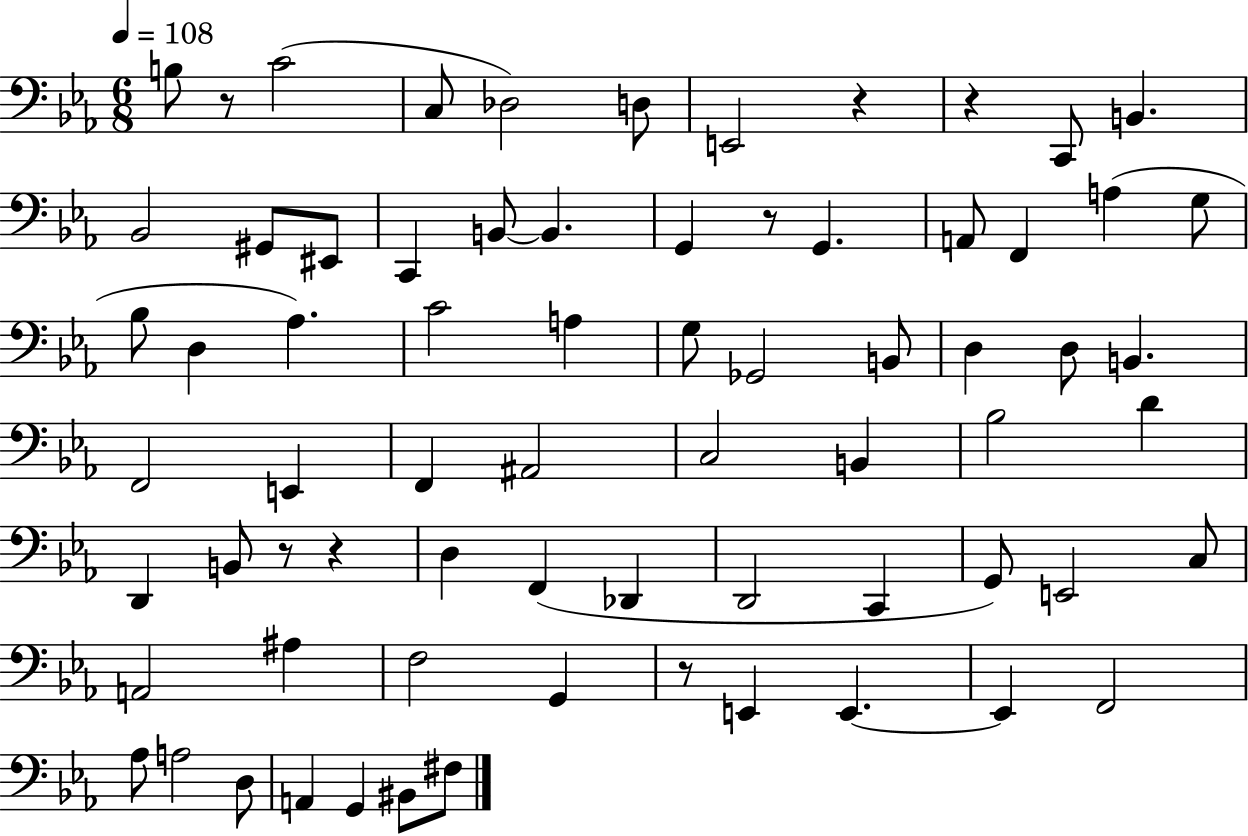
{
  \clef bass
  \numericTimeSignature
  \time 6/8
  \key ees \major
  \tempo 4 = 108
  b8 r8 c'2( | c8 des2) d8 | e,2 r4 | r4 c,8 b,4. | \break bes,2 gis,8 eis,8 | c,4 b,8~ b,4. | g,4 r8 g,4. | a,8 f,4 a4( g8 | \break bes8 d4 aes4.) | c'2 a4 | g8 ges,2 b,8 | d4 d8 b,4. | \break f,2 e,4 | f,4 ais,2 | c2 b,4 | bes2 d'4 | \break d,4 b,8 r8 r4 | d4 f,4( des,4 | d,2 c,4 | g,8) e,2 c8 | \break a,2 ais4 | f2 g,4 | r8 e,4 e,4.~ | e,4 f,2 | \break aes8 a2 d8 | a,4 g,4 bis,8 fis8 | \bar "|."
}